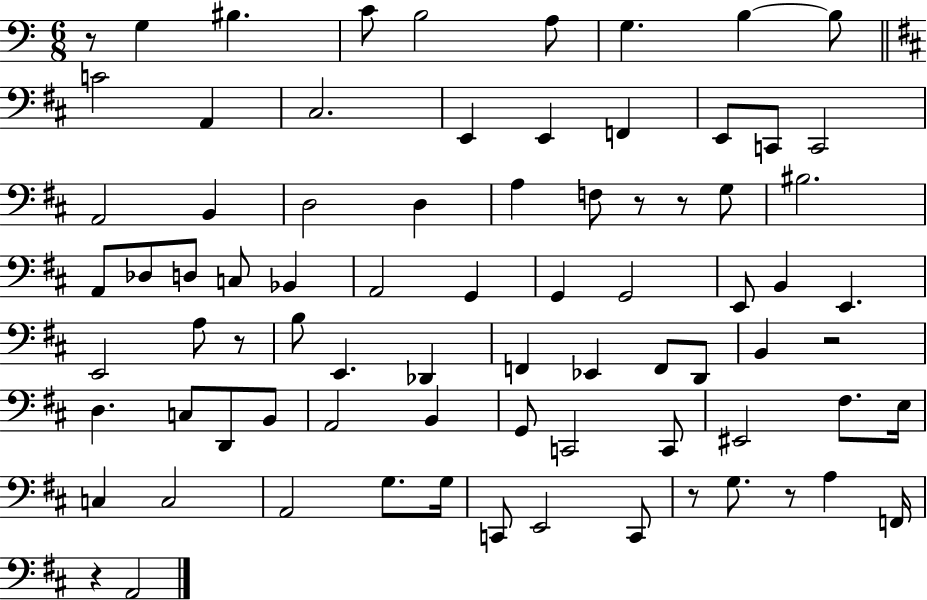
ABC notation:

X:1
T:
M:6/8
L:1/8
K:C clef=bass
z G,2 ^B,3 | C B,4 A, | G,3 B,2- B, ||
K:Bm clef=bass
=C4 A,,2 | C,6 | E,,2 E,,2 =F,,2 | E,, =C,, =C,,4 |
A,,4 B,,2 | D,4 D,2 | A,2 =F, z z G, | ^B,6 |
A,, _D, =D, =C, _B,,2 | A,,4 G,,2 | G,,2 G,,4 | E,, B,,2 E,,3 |
E,,4 A, z | B, E,,3 _D,,2 | =F,,2 _E,,2 =F,, D,, | B,,2 z4 |
D,3 =C, D,, B,, | A,,4 B,,2 | G,, =C,,4 =C,, | ^E,,4 F,3/2 =E,/2 |
=C,2 =C,4 | A,,4 G,3/2 G,/2 | =C,, E,,4 =C,, | z G,3/2 z A,2 =F,,/2 |
z2 A,,4 |]